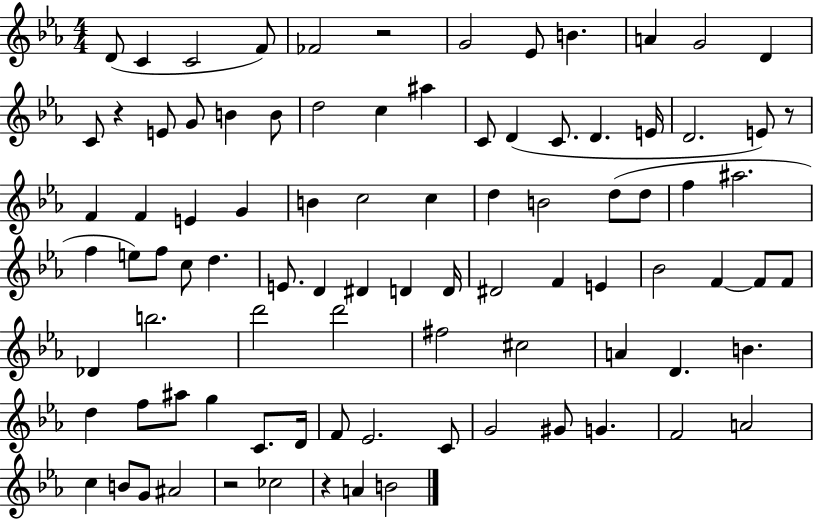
D4/e C4/q C4/h F4/e Fb4/h R/h G4/h Eb4/e B4/q. A4/q G4/h D4/q C4/e R/q E4/e G4/e B4/q B4/e D5/h C5/q A#5/q C4/e D4/q C4/e. D4/q. E4/s D4/h. E4/e R/e F4/q F4/q E4/q G4/q B4/q C5/h C5/q D5/q B4/h D5/e D5/e F5/q A#5/h. F5/q E5/e F5/e C5/e D5/q. E4/e. D4/q D#4/q D4/q D4/s D#4/h F4/q E4/q Bb4/h F4/q F4/e F4/e Db4/q B5/h. D6/h D6/h F#5/h C#5/h A4/q D4/q. B4/q. D5/q F5/e A#5/e G5/q C4/e. D4/s F4/e Eb4/h. C4/e G4/h G#4/e G4/q. F4/h A4/h C5/q B4/e G4/e A#4/h R/h Cb5/h R/q A4/q B4/h